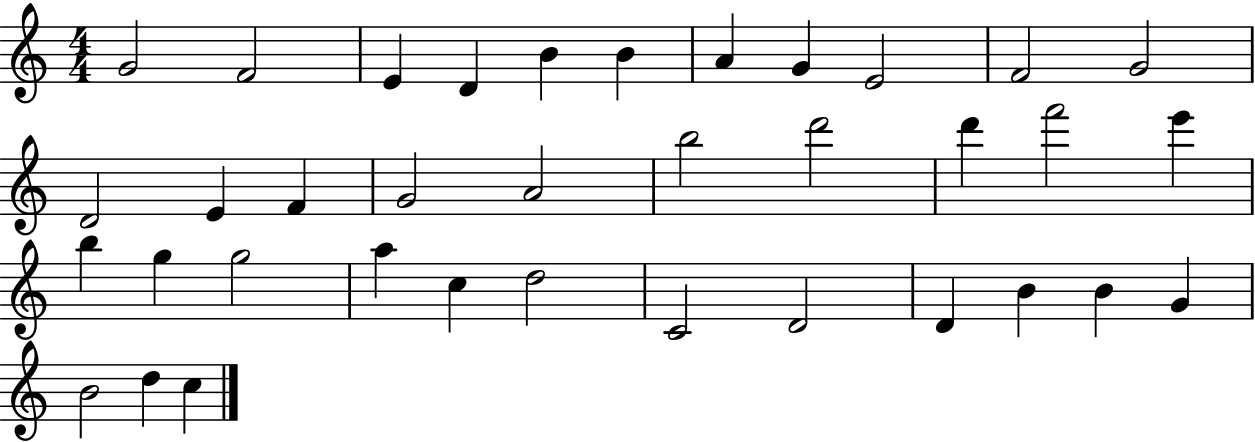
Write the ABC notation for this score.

X:1
T:
M:4/4
L:1/8
K:C
G4 F4 | E2 D2 B2 B2 | A2 G2 E4 | F4 G4 |
D4 E2 F2 | G4 A4 | b4 d'4 | d'2 f'4 e'2 |
b2 g2 g4 | a2 c2 d4 | C4 D4 | D2 B2 B2 G2 |
B4 d2 c2 |]